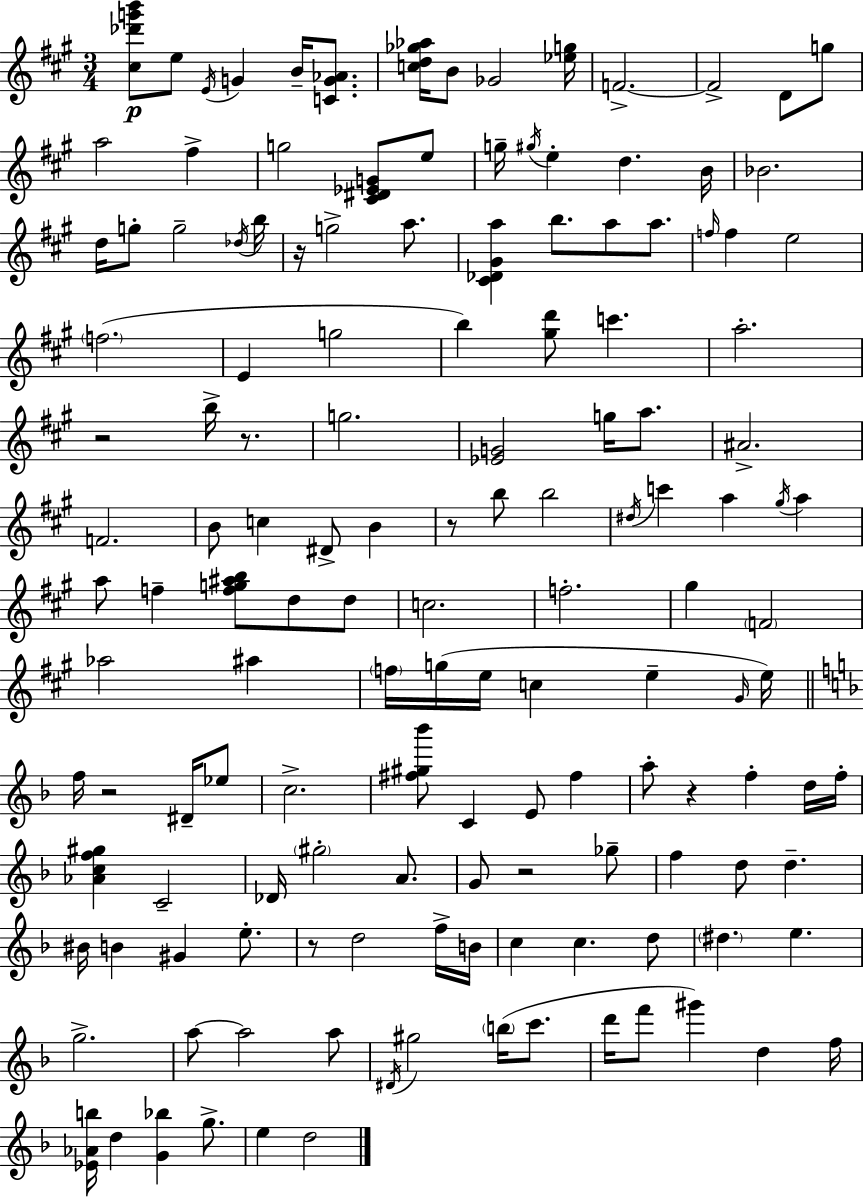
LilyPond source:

{
  \clef treble
  \numericTimeSignature
  \time 3/4
  \key a \major
  <cis'' des''' g''' b'''>8\p e''8 \acciaccatura { e'16 } g'4 b'16-- <c' g' aes'>8. | <c'' d'' ges'' aes''>16 b'8 ges'2 <ees'' g''>16 | f'2.->~ | f'2-> d'8 g''8 | \break a''2 fis''4-> | g''2 <cis' dis' ees' g'>8 e''8 | g''16-- \acciaccatura { gis''16 } e''4-. d''4. b'16 | bes'2. | \break d''16 g''8-. g''2-- \acciaccatura { des''16 } b''16 | r16 g''2-> a''8. | <cis' des' gis' a''>4 b''8. a''8 a''8. | \grace { f''16 } f''4 e''2 | \break \parenthesize f''2.( | e'4 g''2 | b''4) <gis'' d'''>8 c'''4. | a''2.-. | \break r2 b''16-> r8. | g''2. | <ees' g'>2 g''16 a''8. | ais'2.-> | \break f'2. | b'8 c''4 dis'8-> b'4 | r8 b''8 b''2 | \acciaccatura { dis''16 } c'''4 a''4 \acciaccatura { gis''16 } a''4 | \break a''8 f''4-- <f'' g'' ais'' b''>8 d''8 d''8 | c''2. | f''2.-. | gis''4 \parenthesize f'2 | \break aes''2 ais''4 | \parenthesize f''16 g''16( e''16 c''4 e''4-- \grace { gis'16 } e''16) | \bar "||" \break \key f \major f''16 r2 dis'16-- ees''8 | c''2.-> | <fis'' gis'' bes'''>8 c'4 e'8 fis''4 | a''8-. r4 f''4-. d''16 f''16-. | \break <aes' c'' f'' gis''>4 c'2-- | des'16 \parenthesize gis''2-. a'8. | g'8 r2 ges''8-- | f''4 d''8 d''4.-- | \break bis'16 b'4 gis'4 e''8.-. | r8 d''2 f''16-> b'16 | c''4 c''4. d''8 | \parenthesize dis''4. e''4. | \break g''2.-> | a''8~ a''2 a''8 | \acciaccatura { dis'16 } gis''2 \parenthesize b''16( c'''8. | d'''16 f'''8 gis'''4) d''4 f''16 | \break <ees' aes' b''>16 d''4 <g' bes''>4 g''8.-> | e''4 d''2 | \bar "|."
}